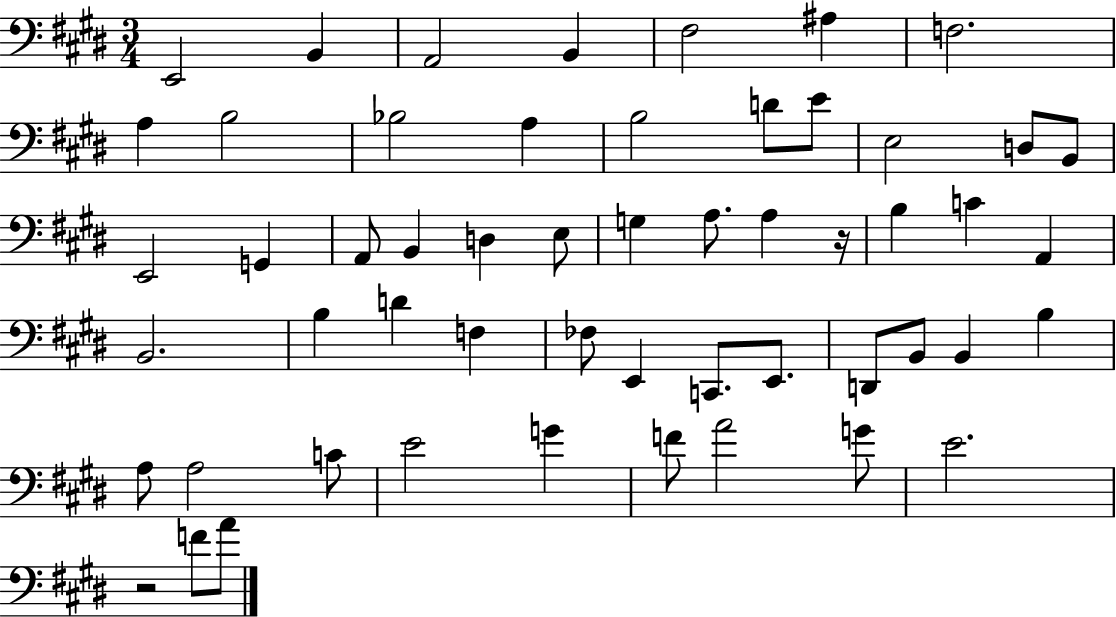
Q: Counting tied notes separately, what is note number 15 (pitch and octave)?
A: E3